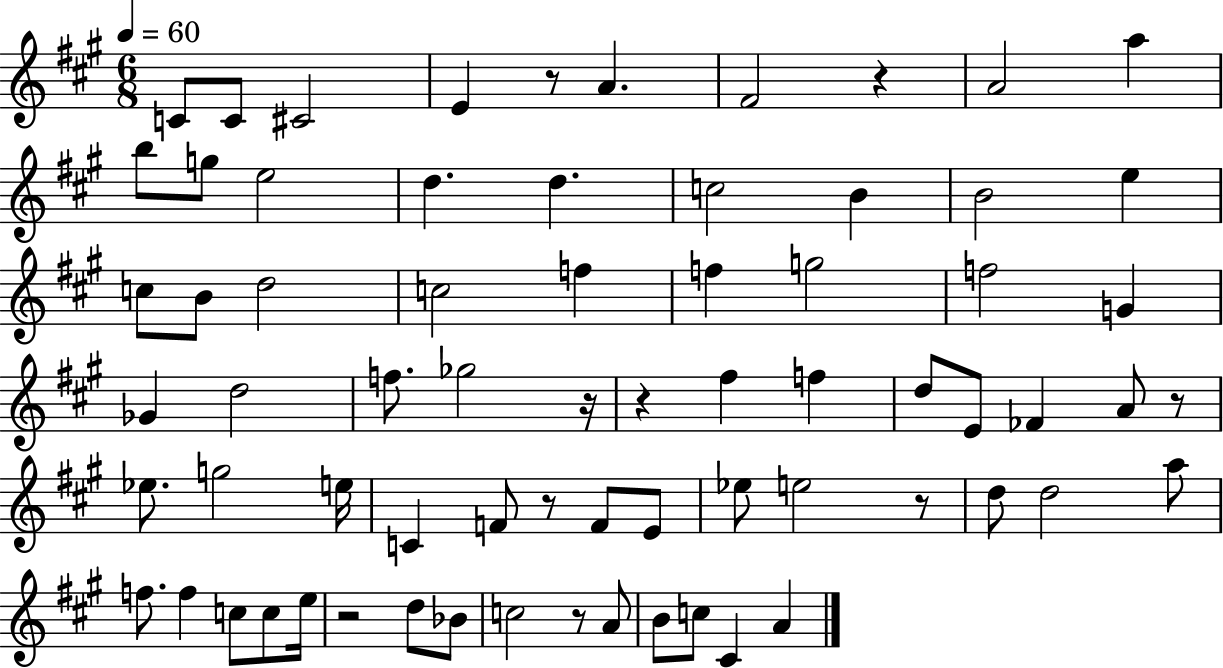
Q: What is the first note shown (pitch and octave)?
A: C4